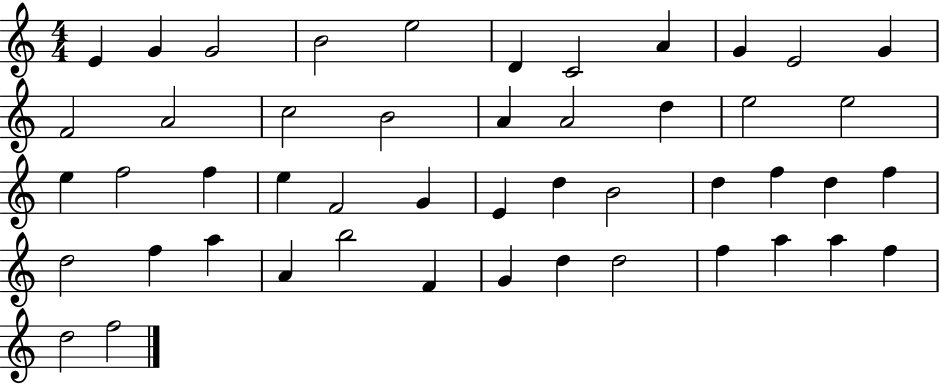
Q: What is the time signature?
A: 4/4